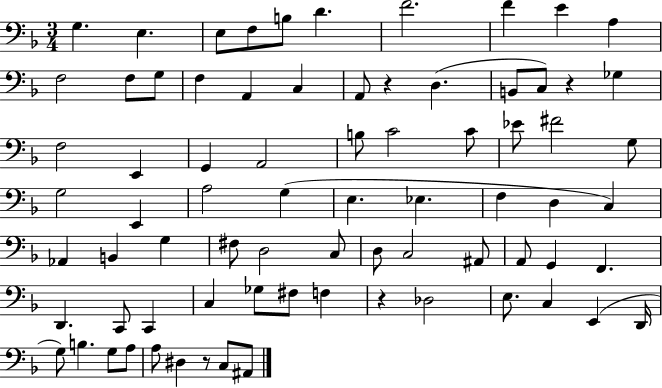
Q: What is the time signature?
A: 3/4